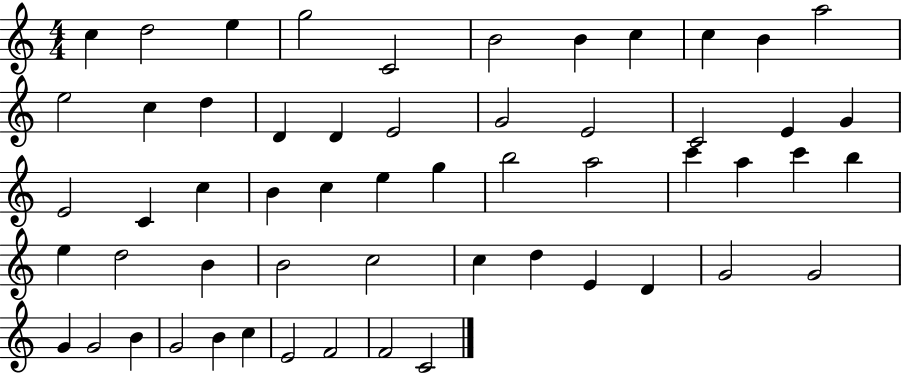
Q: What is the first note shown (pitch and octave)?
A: C5